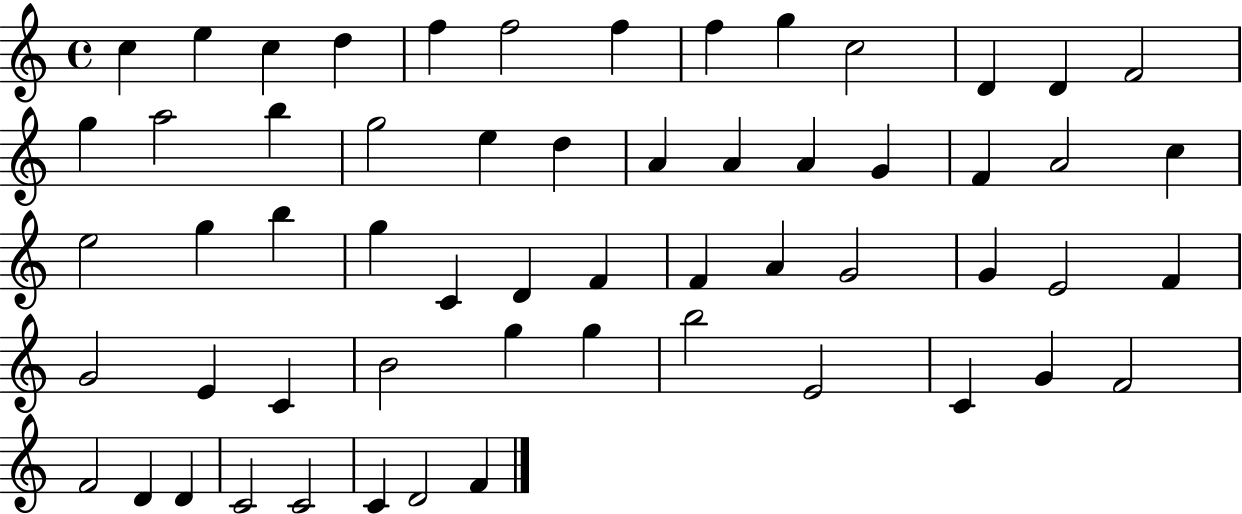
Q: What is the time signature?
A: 4/4